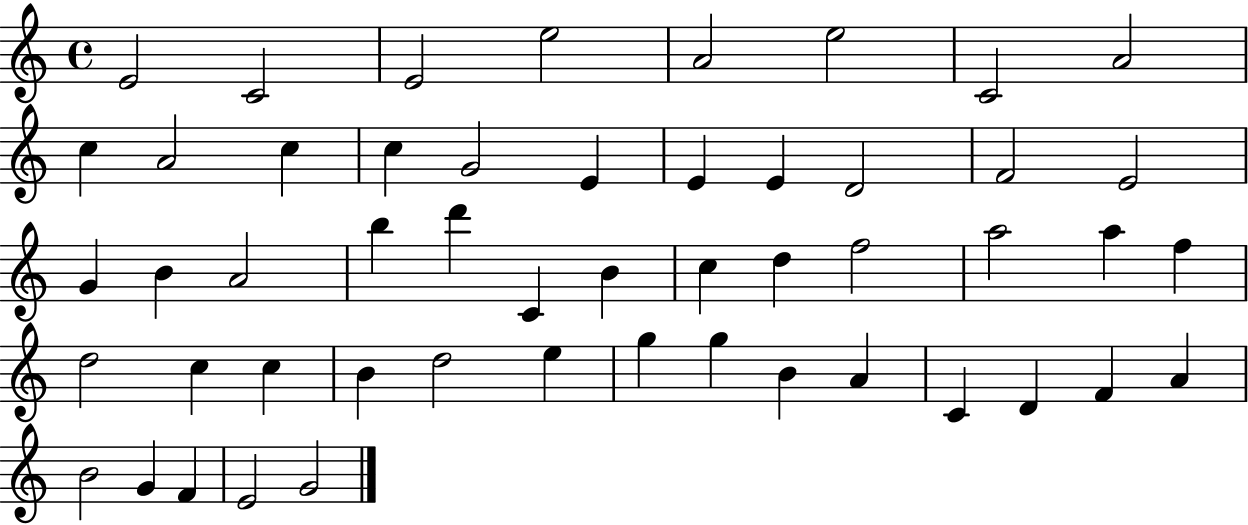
{
  \clef treble
  \time 4/4
  \defaultTimeSignature
  \key c \major
  e'2 c'2 | e'2 e''2 | a'2 e''2 | c'2 a'2 | \break c''4 a'2 c''4 | c''4 g'2 e'4 | e'4 e'4 d'2 | f'2 e'2 | \break g'4 b'4 a'2 | b''4 d'''4 c'4 b'4 | c''4 d''4 f''2 | a''2 a''4 f''4 | \break d''2 c''4 c''4 | b'4 d''2 e''4 | g''4 g''4 b'4 a'4 | c'4 d'4 f'4 a'4 | \break b'2 g'4 f'4 | e'2 g'2 | \bar "|."
}